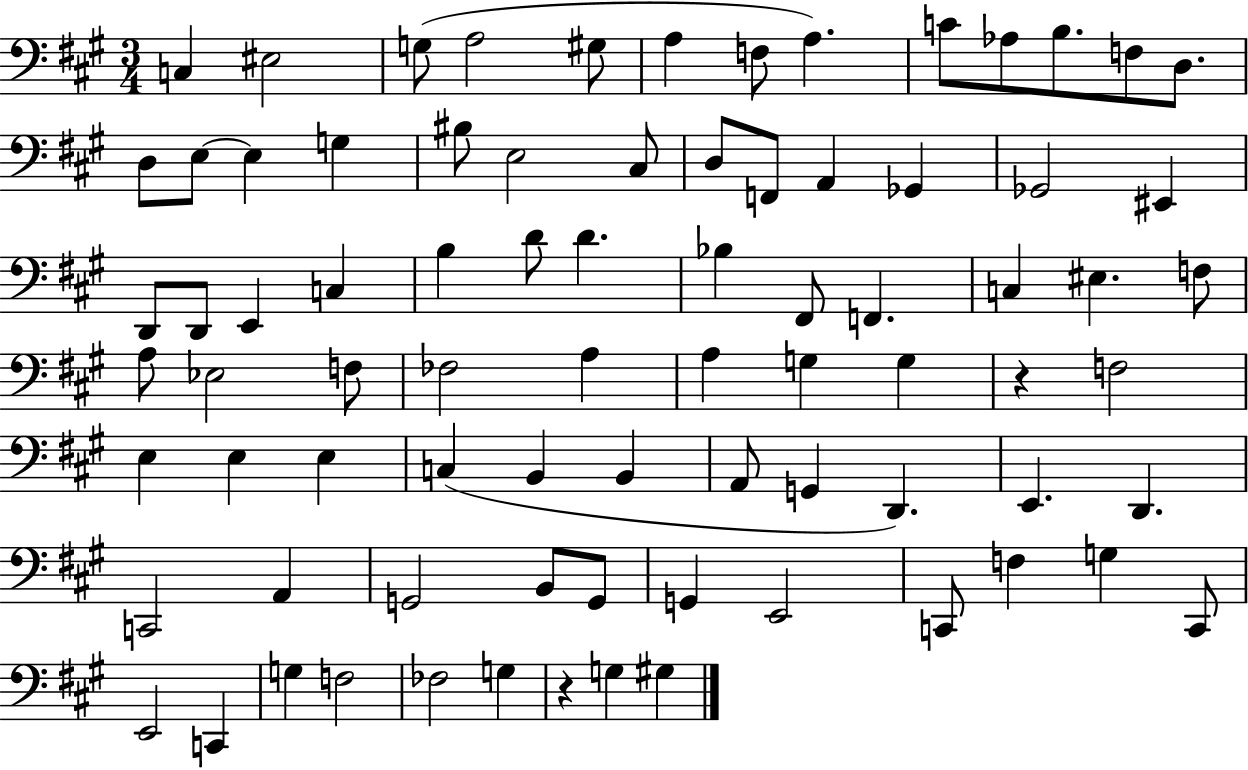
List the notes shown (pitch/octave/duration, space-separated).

C3/q E#3/h G3/e A3/h G#3/e A3/q F3/e A3/q. C4/e Ab3/e B3/e. F3/e D3/e. D3/e E3/e E3/q G3/q B#3/e E3/h C#3/e D3/e F2/e A2/q Gb2/q Gb2/h E#2/q D2/e D2/e E2/q C3/q B3/q D4/e D4/q. Bb3/q F#2/e F2/q. C3/q E#3/q. F3/e A3/e Eb3/h F3/e Fb3/h A3/q A3/q G3/q G3/q R/q F3/h E3/q E3/q E3/q C3/q B2/q B2/q A2/e G2/q D2/q. E2/q. D2/q. C2/h A2/q G2/h B2/e G2/e G2/q E2/h C2/e F3/q G3/q C2/e E2/h C2/q G3/q F3/h Fb3/h G3/q R/q G3/q G#3/q